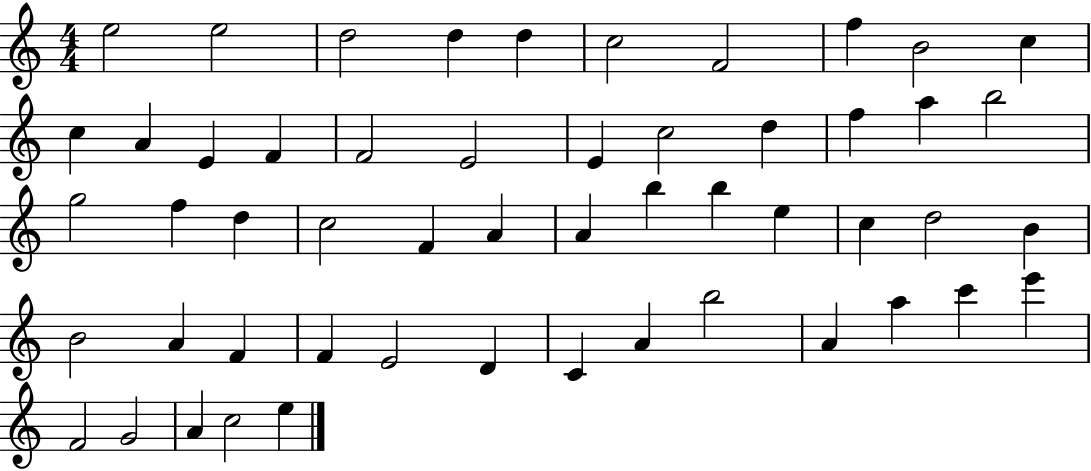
{
  \clef treble
  \numericTimeSignature
  \time 4/4
  \key c \major
  e''2 e''2 | d''2 d''4 d''4 | c''2 f'2 | f''4 b'2 c''4 | \break c''4 a'4 e'4 f'4 | f'2 e'2 | e'4 c''2 d''4 | f''4 a''4 b''2 | \break g''2 f''4 d''4 | c''2 f'4 a'4 | a'4 b''4 b''4 e''4 | c''4 d''2 b'4 | \break b'2 a'4 f'4 | f'4 e'2 d'4 | c'4 a'4 b''2 | a'4 a''4 c'''4 e'''4 | \break f'2 g'2 | a'4 c''2 e''4 | \bar "|."
}